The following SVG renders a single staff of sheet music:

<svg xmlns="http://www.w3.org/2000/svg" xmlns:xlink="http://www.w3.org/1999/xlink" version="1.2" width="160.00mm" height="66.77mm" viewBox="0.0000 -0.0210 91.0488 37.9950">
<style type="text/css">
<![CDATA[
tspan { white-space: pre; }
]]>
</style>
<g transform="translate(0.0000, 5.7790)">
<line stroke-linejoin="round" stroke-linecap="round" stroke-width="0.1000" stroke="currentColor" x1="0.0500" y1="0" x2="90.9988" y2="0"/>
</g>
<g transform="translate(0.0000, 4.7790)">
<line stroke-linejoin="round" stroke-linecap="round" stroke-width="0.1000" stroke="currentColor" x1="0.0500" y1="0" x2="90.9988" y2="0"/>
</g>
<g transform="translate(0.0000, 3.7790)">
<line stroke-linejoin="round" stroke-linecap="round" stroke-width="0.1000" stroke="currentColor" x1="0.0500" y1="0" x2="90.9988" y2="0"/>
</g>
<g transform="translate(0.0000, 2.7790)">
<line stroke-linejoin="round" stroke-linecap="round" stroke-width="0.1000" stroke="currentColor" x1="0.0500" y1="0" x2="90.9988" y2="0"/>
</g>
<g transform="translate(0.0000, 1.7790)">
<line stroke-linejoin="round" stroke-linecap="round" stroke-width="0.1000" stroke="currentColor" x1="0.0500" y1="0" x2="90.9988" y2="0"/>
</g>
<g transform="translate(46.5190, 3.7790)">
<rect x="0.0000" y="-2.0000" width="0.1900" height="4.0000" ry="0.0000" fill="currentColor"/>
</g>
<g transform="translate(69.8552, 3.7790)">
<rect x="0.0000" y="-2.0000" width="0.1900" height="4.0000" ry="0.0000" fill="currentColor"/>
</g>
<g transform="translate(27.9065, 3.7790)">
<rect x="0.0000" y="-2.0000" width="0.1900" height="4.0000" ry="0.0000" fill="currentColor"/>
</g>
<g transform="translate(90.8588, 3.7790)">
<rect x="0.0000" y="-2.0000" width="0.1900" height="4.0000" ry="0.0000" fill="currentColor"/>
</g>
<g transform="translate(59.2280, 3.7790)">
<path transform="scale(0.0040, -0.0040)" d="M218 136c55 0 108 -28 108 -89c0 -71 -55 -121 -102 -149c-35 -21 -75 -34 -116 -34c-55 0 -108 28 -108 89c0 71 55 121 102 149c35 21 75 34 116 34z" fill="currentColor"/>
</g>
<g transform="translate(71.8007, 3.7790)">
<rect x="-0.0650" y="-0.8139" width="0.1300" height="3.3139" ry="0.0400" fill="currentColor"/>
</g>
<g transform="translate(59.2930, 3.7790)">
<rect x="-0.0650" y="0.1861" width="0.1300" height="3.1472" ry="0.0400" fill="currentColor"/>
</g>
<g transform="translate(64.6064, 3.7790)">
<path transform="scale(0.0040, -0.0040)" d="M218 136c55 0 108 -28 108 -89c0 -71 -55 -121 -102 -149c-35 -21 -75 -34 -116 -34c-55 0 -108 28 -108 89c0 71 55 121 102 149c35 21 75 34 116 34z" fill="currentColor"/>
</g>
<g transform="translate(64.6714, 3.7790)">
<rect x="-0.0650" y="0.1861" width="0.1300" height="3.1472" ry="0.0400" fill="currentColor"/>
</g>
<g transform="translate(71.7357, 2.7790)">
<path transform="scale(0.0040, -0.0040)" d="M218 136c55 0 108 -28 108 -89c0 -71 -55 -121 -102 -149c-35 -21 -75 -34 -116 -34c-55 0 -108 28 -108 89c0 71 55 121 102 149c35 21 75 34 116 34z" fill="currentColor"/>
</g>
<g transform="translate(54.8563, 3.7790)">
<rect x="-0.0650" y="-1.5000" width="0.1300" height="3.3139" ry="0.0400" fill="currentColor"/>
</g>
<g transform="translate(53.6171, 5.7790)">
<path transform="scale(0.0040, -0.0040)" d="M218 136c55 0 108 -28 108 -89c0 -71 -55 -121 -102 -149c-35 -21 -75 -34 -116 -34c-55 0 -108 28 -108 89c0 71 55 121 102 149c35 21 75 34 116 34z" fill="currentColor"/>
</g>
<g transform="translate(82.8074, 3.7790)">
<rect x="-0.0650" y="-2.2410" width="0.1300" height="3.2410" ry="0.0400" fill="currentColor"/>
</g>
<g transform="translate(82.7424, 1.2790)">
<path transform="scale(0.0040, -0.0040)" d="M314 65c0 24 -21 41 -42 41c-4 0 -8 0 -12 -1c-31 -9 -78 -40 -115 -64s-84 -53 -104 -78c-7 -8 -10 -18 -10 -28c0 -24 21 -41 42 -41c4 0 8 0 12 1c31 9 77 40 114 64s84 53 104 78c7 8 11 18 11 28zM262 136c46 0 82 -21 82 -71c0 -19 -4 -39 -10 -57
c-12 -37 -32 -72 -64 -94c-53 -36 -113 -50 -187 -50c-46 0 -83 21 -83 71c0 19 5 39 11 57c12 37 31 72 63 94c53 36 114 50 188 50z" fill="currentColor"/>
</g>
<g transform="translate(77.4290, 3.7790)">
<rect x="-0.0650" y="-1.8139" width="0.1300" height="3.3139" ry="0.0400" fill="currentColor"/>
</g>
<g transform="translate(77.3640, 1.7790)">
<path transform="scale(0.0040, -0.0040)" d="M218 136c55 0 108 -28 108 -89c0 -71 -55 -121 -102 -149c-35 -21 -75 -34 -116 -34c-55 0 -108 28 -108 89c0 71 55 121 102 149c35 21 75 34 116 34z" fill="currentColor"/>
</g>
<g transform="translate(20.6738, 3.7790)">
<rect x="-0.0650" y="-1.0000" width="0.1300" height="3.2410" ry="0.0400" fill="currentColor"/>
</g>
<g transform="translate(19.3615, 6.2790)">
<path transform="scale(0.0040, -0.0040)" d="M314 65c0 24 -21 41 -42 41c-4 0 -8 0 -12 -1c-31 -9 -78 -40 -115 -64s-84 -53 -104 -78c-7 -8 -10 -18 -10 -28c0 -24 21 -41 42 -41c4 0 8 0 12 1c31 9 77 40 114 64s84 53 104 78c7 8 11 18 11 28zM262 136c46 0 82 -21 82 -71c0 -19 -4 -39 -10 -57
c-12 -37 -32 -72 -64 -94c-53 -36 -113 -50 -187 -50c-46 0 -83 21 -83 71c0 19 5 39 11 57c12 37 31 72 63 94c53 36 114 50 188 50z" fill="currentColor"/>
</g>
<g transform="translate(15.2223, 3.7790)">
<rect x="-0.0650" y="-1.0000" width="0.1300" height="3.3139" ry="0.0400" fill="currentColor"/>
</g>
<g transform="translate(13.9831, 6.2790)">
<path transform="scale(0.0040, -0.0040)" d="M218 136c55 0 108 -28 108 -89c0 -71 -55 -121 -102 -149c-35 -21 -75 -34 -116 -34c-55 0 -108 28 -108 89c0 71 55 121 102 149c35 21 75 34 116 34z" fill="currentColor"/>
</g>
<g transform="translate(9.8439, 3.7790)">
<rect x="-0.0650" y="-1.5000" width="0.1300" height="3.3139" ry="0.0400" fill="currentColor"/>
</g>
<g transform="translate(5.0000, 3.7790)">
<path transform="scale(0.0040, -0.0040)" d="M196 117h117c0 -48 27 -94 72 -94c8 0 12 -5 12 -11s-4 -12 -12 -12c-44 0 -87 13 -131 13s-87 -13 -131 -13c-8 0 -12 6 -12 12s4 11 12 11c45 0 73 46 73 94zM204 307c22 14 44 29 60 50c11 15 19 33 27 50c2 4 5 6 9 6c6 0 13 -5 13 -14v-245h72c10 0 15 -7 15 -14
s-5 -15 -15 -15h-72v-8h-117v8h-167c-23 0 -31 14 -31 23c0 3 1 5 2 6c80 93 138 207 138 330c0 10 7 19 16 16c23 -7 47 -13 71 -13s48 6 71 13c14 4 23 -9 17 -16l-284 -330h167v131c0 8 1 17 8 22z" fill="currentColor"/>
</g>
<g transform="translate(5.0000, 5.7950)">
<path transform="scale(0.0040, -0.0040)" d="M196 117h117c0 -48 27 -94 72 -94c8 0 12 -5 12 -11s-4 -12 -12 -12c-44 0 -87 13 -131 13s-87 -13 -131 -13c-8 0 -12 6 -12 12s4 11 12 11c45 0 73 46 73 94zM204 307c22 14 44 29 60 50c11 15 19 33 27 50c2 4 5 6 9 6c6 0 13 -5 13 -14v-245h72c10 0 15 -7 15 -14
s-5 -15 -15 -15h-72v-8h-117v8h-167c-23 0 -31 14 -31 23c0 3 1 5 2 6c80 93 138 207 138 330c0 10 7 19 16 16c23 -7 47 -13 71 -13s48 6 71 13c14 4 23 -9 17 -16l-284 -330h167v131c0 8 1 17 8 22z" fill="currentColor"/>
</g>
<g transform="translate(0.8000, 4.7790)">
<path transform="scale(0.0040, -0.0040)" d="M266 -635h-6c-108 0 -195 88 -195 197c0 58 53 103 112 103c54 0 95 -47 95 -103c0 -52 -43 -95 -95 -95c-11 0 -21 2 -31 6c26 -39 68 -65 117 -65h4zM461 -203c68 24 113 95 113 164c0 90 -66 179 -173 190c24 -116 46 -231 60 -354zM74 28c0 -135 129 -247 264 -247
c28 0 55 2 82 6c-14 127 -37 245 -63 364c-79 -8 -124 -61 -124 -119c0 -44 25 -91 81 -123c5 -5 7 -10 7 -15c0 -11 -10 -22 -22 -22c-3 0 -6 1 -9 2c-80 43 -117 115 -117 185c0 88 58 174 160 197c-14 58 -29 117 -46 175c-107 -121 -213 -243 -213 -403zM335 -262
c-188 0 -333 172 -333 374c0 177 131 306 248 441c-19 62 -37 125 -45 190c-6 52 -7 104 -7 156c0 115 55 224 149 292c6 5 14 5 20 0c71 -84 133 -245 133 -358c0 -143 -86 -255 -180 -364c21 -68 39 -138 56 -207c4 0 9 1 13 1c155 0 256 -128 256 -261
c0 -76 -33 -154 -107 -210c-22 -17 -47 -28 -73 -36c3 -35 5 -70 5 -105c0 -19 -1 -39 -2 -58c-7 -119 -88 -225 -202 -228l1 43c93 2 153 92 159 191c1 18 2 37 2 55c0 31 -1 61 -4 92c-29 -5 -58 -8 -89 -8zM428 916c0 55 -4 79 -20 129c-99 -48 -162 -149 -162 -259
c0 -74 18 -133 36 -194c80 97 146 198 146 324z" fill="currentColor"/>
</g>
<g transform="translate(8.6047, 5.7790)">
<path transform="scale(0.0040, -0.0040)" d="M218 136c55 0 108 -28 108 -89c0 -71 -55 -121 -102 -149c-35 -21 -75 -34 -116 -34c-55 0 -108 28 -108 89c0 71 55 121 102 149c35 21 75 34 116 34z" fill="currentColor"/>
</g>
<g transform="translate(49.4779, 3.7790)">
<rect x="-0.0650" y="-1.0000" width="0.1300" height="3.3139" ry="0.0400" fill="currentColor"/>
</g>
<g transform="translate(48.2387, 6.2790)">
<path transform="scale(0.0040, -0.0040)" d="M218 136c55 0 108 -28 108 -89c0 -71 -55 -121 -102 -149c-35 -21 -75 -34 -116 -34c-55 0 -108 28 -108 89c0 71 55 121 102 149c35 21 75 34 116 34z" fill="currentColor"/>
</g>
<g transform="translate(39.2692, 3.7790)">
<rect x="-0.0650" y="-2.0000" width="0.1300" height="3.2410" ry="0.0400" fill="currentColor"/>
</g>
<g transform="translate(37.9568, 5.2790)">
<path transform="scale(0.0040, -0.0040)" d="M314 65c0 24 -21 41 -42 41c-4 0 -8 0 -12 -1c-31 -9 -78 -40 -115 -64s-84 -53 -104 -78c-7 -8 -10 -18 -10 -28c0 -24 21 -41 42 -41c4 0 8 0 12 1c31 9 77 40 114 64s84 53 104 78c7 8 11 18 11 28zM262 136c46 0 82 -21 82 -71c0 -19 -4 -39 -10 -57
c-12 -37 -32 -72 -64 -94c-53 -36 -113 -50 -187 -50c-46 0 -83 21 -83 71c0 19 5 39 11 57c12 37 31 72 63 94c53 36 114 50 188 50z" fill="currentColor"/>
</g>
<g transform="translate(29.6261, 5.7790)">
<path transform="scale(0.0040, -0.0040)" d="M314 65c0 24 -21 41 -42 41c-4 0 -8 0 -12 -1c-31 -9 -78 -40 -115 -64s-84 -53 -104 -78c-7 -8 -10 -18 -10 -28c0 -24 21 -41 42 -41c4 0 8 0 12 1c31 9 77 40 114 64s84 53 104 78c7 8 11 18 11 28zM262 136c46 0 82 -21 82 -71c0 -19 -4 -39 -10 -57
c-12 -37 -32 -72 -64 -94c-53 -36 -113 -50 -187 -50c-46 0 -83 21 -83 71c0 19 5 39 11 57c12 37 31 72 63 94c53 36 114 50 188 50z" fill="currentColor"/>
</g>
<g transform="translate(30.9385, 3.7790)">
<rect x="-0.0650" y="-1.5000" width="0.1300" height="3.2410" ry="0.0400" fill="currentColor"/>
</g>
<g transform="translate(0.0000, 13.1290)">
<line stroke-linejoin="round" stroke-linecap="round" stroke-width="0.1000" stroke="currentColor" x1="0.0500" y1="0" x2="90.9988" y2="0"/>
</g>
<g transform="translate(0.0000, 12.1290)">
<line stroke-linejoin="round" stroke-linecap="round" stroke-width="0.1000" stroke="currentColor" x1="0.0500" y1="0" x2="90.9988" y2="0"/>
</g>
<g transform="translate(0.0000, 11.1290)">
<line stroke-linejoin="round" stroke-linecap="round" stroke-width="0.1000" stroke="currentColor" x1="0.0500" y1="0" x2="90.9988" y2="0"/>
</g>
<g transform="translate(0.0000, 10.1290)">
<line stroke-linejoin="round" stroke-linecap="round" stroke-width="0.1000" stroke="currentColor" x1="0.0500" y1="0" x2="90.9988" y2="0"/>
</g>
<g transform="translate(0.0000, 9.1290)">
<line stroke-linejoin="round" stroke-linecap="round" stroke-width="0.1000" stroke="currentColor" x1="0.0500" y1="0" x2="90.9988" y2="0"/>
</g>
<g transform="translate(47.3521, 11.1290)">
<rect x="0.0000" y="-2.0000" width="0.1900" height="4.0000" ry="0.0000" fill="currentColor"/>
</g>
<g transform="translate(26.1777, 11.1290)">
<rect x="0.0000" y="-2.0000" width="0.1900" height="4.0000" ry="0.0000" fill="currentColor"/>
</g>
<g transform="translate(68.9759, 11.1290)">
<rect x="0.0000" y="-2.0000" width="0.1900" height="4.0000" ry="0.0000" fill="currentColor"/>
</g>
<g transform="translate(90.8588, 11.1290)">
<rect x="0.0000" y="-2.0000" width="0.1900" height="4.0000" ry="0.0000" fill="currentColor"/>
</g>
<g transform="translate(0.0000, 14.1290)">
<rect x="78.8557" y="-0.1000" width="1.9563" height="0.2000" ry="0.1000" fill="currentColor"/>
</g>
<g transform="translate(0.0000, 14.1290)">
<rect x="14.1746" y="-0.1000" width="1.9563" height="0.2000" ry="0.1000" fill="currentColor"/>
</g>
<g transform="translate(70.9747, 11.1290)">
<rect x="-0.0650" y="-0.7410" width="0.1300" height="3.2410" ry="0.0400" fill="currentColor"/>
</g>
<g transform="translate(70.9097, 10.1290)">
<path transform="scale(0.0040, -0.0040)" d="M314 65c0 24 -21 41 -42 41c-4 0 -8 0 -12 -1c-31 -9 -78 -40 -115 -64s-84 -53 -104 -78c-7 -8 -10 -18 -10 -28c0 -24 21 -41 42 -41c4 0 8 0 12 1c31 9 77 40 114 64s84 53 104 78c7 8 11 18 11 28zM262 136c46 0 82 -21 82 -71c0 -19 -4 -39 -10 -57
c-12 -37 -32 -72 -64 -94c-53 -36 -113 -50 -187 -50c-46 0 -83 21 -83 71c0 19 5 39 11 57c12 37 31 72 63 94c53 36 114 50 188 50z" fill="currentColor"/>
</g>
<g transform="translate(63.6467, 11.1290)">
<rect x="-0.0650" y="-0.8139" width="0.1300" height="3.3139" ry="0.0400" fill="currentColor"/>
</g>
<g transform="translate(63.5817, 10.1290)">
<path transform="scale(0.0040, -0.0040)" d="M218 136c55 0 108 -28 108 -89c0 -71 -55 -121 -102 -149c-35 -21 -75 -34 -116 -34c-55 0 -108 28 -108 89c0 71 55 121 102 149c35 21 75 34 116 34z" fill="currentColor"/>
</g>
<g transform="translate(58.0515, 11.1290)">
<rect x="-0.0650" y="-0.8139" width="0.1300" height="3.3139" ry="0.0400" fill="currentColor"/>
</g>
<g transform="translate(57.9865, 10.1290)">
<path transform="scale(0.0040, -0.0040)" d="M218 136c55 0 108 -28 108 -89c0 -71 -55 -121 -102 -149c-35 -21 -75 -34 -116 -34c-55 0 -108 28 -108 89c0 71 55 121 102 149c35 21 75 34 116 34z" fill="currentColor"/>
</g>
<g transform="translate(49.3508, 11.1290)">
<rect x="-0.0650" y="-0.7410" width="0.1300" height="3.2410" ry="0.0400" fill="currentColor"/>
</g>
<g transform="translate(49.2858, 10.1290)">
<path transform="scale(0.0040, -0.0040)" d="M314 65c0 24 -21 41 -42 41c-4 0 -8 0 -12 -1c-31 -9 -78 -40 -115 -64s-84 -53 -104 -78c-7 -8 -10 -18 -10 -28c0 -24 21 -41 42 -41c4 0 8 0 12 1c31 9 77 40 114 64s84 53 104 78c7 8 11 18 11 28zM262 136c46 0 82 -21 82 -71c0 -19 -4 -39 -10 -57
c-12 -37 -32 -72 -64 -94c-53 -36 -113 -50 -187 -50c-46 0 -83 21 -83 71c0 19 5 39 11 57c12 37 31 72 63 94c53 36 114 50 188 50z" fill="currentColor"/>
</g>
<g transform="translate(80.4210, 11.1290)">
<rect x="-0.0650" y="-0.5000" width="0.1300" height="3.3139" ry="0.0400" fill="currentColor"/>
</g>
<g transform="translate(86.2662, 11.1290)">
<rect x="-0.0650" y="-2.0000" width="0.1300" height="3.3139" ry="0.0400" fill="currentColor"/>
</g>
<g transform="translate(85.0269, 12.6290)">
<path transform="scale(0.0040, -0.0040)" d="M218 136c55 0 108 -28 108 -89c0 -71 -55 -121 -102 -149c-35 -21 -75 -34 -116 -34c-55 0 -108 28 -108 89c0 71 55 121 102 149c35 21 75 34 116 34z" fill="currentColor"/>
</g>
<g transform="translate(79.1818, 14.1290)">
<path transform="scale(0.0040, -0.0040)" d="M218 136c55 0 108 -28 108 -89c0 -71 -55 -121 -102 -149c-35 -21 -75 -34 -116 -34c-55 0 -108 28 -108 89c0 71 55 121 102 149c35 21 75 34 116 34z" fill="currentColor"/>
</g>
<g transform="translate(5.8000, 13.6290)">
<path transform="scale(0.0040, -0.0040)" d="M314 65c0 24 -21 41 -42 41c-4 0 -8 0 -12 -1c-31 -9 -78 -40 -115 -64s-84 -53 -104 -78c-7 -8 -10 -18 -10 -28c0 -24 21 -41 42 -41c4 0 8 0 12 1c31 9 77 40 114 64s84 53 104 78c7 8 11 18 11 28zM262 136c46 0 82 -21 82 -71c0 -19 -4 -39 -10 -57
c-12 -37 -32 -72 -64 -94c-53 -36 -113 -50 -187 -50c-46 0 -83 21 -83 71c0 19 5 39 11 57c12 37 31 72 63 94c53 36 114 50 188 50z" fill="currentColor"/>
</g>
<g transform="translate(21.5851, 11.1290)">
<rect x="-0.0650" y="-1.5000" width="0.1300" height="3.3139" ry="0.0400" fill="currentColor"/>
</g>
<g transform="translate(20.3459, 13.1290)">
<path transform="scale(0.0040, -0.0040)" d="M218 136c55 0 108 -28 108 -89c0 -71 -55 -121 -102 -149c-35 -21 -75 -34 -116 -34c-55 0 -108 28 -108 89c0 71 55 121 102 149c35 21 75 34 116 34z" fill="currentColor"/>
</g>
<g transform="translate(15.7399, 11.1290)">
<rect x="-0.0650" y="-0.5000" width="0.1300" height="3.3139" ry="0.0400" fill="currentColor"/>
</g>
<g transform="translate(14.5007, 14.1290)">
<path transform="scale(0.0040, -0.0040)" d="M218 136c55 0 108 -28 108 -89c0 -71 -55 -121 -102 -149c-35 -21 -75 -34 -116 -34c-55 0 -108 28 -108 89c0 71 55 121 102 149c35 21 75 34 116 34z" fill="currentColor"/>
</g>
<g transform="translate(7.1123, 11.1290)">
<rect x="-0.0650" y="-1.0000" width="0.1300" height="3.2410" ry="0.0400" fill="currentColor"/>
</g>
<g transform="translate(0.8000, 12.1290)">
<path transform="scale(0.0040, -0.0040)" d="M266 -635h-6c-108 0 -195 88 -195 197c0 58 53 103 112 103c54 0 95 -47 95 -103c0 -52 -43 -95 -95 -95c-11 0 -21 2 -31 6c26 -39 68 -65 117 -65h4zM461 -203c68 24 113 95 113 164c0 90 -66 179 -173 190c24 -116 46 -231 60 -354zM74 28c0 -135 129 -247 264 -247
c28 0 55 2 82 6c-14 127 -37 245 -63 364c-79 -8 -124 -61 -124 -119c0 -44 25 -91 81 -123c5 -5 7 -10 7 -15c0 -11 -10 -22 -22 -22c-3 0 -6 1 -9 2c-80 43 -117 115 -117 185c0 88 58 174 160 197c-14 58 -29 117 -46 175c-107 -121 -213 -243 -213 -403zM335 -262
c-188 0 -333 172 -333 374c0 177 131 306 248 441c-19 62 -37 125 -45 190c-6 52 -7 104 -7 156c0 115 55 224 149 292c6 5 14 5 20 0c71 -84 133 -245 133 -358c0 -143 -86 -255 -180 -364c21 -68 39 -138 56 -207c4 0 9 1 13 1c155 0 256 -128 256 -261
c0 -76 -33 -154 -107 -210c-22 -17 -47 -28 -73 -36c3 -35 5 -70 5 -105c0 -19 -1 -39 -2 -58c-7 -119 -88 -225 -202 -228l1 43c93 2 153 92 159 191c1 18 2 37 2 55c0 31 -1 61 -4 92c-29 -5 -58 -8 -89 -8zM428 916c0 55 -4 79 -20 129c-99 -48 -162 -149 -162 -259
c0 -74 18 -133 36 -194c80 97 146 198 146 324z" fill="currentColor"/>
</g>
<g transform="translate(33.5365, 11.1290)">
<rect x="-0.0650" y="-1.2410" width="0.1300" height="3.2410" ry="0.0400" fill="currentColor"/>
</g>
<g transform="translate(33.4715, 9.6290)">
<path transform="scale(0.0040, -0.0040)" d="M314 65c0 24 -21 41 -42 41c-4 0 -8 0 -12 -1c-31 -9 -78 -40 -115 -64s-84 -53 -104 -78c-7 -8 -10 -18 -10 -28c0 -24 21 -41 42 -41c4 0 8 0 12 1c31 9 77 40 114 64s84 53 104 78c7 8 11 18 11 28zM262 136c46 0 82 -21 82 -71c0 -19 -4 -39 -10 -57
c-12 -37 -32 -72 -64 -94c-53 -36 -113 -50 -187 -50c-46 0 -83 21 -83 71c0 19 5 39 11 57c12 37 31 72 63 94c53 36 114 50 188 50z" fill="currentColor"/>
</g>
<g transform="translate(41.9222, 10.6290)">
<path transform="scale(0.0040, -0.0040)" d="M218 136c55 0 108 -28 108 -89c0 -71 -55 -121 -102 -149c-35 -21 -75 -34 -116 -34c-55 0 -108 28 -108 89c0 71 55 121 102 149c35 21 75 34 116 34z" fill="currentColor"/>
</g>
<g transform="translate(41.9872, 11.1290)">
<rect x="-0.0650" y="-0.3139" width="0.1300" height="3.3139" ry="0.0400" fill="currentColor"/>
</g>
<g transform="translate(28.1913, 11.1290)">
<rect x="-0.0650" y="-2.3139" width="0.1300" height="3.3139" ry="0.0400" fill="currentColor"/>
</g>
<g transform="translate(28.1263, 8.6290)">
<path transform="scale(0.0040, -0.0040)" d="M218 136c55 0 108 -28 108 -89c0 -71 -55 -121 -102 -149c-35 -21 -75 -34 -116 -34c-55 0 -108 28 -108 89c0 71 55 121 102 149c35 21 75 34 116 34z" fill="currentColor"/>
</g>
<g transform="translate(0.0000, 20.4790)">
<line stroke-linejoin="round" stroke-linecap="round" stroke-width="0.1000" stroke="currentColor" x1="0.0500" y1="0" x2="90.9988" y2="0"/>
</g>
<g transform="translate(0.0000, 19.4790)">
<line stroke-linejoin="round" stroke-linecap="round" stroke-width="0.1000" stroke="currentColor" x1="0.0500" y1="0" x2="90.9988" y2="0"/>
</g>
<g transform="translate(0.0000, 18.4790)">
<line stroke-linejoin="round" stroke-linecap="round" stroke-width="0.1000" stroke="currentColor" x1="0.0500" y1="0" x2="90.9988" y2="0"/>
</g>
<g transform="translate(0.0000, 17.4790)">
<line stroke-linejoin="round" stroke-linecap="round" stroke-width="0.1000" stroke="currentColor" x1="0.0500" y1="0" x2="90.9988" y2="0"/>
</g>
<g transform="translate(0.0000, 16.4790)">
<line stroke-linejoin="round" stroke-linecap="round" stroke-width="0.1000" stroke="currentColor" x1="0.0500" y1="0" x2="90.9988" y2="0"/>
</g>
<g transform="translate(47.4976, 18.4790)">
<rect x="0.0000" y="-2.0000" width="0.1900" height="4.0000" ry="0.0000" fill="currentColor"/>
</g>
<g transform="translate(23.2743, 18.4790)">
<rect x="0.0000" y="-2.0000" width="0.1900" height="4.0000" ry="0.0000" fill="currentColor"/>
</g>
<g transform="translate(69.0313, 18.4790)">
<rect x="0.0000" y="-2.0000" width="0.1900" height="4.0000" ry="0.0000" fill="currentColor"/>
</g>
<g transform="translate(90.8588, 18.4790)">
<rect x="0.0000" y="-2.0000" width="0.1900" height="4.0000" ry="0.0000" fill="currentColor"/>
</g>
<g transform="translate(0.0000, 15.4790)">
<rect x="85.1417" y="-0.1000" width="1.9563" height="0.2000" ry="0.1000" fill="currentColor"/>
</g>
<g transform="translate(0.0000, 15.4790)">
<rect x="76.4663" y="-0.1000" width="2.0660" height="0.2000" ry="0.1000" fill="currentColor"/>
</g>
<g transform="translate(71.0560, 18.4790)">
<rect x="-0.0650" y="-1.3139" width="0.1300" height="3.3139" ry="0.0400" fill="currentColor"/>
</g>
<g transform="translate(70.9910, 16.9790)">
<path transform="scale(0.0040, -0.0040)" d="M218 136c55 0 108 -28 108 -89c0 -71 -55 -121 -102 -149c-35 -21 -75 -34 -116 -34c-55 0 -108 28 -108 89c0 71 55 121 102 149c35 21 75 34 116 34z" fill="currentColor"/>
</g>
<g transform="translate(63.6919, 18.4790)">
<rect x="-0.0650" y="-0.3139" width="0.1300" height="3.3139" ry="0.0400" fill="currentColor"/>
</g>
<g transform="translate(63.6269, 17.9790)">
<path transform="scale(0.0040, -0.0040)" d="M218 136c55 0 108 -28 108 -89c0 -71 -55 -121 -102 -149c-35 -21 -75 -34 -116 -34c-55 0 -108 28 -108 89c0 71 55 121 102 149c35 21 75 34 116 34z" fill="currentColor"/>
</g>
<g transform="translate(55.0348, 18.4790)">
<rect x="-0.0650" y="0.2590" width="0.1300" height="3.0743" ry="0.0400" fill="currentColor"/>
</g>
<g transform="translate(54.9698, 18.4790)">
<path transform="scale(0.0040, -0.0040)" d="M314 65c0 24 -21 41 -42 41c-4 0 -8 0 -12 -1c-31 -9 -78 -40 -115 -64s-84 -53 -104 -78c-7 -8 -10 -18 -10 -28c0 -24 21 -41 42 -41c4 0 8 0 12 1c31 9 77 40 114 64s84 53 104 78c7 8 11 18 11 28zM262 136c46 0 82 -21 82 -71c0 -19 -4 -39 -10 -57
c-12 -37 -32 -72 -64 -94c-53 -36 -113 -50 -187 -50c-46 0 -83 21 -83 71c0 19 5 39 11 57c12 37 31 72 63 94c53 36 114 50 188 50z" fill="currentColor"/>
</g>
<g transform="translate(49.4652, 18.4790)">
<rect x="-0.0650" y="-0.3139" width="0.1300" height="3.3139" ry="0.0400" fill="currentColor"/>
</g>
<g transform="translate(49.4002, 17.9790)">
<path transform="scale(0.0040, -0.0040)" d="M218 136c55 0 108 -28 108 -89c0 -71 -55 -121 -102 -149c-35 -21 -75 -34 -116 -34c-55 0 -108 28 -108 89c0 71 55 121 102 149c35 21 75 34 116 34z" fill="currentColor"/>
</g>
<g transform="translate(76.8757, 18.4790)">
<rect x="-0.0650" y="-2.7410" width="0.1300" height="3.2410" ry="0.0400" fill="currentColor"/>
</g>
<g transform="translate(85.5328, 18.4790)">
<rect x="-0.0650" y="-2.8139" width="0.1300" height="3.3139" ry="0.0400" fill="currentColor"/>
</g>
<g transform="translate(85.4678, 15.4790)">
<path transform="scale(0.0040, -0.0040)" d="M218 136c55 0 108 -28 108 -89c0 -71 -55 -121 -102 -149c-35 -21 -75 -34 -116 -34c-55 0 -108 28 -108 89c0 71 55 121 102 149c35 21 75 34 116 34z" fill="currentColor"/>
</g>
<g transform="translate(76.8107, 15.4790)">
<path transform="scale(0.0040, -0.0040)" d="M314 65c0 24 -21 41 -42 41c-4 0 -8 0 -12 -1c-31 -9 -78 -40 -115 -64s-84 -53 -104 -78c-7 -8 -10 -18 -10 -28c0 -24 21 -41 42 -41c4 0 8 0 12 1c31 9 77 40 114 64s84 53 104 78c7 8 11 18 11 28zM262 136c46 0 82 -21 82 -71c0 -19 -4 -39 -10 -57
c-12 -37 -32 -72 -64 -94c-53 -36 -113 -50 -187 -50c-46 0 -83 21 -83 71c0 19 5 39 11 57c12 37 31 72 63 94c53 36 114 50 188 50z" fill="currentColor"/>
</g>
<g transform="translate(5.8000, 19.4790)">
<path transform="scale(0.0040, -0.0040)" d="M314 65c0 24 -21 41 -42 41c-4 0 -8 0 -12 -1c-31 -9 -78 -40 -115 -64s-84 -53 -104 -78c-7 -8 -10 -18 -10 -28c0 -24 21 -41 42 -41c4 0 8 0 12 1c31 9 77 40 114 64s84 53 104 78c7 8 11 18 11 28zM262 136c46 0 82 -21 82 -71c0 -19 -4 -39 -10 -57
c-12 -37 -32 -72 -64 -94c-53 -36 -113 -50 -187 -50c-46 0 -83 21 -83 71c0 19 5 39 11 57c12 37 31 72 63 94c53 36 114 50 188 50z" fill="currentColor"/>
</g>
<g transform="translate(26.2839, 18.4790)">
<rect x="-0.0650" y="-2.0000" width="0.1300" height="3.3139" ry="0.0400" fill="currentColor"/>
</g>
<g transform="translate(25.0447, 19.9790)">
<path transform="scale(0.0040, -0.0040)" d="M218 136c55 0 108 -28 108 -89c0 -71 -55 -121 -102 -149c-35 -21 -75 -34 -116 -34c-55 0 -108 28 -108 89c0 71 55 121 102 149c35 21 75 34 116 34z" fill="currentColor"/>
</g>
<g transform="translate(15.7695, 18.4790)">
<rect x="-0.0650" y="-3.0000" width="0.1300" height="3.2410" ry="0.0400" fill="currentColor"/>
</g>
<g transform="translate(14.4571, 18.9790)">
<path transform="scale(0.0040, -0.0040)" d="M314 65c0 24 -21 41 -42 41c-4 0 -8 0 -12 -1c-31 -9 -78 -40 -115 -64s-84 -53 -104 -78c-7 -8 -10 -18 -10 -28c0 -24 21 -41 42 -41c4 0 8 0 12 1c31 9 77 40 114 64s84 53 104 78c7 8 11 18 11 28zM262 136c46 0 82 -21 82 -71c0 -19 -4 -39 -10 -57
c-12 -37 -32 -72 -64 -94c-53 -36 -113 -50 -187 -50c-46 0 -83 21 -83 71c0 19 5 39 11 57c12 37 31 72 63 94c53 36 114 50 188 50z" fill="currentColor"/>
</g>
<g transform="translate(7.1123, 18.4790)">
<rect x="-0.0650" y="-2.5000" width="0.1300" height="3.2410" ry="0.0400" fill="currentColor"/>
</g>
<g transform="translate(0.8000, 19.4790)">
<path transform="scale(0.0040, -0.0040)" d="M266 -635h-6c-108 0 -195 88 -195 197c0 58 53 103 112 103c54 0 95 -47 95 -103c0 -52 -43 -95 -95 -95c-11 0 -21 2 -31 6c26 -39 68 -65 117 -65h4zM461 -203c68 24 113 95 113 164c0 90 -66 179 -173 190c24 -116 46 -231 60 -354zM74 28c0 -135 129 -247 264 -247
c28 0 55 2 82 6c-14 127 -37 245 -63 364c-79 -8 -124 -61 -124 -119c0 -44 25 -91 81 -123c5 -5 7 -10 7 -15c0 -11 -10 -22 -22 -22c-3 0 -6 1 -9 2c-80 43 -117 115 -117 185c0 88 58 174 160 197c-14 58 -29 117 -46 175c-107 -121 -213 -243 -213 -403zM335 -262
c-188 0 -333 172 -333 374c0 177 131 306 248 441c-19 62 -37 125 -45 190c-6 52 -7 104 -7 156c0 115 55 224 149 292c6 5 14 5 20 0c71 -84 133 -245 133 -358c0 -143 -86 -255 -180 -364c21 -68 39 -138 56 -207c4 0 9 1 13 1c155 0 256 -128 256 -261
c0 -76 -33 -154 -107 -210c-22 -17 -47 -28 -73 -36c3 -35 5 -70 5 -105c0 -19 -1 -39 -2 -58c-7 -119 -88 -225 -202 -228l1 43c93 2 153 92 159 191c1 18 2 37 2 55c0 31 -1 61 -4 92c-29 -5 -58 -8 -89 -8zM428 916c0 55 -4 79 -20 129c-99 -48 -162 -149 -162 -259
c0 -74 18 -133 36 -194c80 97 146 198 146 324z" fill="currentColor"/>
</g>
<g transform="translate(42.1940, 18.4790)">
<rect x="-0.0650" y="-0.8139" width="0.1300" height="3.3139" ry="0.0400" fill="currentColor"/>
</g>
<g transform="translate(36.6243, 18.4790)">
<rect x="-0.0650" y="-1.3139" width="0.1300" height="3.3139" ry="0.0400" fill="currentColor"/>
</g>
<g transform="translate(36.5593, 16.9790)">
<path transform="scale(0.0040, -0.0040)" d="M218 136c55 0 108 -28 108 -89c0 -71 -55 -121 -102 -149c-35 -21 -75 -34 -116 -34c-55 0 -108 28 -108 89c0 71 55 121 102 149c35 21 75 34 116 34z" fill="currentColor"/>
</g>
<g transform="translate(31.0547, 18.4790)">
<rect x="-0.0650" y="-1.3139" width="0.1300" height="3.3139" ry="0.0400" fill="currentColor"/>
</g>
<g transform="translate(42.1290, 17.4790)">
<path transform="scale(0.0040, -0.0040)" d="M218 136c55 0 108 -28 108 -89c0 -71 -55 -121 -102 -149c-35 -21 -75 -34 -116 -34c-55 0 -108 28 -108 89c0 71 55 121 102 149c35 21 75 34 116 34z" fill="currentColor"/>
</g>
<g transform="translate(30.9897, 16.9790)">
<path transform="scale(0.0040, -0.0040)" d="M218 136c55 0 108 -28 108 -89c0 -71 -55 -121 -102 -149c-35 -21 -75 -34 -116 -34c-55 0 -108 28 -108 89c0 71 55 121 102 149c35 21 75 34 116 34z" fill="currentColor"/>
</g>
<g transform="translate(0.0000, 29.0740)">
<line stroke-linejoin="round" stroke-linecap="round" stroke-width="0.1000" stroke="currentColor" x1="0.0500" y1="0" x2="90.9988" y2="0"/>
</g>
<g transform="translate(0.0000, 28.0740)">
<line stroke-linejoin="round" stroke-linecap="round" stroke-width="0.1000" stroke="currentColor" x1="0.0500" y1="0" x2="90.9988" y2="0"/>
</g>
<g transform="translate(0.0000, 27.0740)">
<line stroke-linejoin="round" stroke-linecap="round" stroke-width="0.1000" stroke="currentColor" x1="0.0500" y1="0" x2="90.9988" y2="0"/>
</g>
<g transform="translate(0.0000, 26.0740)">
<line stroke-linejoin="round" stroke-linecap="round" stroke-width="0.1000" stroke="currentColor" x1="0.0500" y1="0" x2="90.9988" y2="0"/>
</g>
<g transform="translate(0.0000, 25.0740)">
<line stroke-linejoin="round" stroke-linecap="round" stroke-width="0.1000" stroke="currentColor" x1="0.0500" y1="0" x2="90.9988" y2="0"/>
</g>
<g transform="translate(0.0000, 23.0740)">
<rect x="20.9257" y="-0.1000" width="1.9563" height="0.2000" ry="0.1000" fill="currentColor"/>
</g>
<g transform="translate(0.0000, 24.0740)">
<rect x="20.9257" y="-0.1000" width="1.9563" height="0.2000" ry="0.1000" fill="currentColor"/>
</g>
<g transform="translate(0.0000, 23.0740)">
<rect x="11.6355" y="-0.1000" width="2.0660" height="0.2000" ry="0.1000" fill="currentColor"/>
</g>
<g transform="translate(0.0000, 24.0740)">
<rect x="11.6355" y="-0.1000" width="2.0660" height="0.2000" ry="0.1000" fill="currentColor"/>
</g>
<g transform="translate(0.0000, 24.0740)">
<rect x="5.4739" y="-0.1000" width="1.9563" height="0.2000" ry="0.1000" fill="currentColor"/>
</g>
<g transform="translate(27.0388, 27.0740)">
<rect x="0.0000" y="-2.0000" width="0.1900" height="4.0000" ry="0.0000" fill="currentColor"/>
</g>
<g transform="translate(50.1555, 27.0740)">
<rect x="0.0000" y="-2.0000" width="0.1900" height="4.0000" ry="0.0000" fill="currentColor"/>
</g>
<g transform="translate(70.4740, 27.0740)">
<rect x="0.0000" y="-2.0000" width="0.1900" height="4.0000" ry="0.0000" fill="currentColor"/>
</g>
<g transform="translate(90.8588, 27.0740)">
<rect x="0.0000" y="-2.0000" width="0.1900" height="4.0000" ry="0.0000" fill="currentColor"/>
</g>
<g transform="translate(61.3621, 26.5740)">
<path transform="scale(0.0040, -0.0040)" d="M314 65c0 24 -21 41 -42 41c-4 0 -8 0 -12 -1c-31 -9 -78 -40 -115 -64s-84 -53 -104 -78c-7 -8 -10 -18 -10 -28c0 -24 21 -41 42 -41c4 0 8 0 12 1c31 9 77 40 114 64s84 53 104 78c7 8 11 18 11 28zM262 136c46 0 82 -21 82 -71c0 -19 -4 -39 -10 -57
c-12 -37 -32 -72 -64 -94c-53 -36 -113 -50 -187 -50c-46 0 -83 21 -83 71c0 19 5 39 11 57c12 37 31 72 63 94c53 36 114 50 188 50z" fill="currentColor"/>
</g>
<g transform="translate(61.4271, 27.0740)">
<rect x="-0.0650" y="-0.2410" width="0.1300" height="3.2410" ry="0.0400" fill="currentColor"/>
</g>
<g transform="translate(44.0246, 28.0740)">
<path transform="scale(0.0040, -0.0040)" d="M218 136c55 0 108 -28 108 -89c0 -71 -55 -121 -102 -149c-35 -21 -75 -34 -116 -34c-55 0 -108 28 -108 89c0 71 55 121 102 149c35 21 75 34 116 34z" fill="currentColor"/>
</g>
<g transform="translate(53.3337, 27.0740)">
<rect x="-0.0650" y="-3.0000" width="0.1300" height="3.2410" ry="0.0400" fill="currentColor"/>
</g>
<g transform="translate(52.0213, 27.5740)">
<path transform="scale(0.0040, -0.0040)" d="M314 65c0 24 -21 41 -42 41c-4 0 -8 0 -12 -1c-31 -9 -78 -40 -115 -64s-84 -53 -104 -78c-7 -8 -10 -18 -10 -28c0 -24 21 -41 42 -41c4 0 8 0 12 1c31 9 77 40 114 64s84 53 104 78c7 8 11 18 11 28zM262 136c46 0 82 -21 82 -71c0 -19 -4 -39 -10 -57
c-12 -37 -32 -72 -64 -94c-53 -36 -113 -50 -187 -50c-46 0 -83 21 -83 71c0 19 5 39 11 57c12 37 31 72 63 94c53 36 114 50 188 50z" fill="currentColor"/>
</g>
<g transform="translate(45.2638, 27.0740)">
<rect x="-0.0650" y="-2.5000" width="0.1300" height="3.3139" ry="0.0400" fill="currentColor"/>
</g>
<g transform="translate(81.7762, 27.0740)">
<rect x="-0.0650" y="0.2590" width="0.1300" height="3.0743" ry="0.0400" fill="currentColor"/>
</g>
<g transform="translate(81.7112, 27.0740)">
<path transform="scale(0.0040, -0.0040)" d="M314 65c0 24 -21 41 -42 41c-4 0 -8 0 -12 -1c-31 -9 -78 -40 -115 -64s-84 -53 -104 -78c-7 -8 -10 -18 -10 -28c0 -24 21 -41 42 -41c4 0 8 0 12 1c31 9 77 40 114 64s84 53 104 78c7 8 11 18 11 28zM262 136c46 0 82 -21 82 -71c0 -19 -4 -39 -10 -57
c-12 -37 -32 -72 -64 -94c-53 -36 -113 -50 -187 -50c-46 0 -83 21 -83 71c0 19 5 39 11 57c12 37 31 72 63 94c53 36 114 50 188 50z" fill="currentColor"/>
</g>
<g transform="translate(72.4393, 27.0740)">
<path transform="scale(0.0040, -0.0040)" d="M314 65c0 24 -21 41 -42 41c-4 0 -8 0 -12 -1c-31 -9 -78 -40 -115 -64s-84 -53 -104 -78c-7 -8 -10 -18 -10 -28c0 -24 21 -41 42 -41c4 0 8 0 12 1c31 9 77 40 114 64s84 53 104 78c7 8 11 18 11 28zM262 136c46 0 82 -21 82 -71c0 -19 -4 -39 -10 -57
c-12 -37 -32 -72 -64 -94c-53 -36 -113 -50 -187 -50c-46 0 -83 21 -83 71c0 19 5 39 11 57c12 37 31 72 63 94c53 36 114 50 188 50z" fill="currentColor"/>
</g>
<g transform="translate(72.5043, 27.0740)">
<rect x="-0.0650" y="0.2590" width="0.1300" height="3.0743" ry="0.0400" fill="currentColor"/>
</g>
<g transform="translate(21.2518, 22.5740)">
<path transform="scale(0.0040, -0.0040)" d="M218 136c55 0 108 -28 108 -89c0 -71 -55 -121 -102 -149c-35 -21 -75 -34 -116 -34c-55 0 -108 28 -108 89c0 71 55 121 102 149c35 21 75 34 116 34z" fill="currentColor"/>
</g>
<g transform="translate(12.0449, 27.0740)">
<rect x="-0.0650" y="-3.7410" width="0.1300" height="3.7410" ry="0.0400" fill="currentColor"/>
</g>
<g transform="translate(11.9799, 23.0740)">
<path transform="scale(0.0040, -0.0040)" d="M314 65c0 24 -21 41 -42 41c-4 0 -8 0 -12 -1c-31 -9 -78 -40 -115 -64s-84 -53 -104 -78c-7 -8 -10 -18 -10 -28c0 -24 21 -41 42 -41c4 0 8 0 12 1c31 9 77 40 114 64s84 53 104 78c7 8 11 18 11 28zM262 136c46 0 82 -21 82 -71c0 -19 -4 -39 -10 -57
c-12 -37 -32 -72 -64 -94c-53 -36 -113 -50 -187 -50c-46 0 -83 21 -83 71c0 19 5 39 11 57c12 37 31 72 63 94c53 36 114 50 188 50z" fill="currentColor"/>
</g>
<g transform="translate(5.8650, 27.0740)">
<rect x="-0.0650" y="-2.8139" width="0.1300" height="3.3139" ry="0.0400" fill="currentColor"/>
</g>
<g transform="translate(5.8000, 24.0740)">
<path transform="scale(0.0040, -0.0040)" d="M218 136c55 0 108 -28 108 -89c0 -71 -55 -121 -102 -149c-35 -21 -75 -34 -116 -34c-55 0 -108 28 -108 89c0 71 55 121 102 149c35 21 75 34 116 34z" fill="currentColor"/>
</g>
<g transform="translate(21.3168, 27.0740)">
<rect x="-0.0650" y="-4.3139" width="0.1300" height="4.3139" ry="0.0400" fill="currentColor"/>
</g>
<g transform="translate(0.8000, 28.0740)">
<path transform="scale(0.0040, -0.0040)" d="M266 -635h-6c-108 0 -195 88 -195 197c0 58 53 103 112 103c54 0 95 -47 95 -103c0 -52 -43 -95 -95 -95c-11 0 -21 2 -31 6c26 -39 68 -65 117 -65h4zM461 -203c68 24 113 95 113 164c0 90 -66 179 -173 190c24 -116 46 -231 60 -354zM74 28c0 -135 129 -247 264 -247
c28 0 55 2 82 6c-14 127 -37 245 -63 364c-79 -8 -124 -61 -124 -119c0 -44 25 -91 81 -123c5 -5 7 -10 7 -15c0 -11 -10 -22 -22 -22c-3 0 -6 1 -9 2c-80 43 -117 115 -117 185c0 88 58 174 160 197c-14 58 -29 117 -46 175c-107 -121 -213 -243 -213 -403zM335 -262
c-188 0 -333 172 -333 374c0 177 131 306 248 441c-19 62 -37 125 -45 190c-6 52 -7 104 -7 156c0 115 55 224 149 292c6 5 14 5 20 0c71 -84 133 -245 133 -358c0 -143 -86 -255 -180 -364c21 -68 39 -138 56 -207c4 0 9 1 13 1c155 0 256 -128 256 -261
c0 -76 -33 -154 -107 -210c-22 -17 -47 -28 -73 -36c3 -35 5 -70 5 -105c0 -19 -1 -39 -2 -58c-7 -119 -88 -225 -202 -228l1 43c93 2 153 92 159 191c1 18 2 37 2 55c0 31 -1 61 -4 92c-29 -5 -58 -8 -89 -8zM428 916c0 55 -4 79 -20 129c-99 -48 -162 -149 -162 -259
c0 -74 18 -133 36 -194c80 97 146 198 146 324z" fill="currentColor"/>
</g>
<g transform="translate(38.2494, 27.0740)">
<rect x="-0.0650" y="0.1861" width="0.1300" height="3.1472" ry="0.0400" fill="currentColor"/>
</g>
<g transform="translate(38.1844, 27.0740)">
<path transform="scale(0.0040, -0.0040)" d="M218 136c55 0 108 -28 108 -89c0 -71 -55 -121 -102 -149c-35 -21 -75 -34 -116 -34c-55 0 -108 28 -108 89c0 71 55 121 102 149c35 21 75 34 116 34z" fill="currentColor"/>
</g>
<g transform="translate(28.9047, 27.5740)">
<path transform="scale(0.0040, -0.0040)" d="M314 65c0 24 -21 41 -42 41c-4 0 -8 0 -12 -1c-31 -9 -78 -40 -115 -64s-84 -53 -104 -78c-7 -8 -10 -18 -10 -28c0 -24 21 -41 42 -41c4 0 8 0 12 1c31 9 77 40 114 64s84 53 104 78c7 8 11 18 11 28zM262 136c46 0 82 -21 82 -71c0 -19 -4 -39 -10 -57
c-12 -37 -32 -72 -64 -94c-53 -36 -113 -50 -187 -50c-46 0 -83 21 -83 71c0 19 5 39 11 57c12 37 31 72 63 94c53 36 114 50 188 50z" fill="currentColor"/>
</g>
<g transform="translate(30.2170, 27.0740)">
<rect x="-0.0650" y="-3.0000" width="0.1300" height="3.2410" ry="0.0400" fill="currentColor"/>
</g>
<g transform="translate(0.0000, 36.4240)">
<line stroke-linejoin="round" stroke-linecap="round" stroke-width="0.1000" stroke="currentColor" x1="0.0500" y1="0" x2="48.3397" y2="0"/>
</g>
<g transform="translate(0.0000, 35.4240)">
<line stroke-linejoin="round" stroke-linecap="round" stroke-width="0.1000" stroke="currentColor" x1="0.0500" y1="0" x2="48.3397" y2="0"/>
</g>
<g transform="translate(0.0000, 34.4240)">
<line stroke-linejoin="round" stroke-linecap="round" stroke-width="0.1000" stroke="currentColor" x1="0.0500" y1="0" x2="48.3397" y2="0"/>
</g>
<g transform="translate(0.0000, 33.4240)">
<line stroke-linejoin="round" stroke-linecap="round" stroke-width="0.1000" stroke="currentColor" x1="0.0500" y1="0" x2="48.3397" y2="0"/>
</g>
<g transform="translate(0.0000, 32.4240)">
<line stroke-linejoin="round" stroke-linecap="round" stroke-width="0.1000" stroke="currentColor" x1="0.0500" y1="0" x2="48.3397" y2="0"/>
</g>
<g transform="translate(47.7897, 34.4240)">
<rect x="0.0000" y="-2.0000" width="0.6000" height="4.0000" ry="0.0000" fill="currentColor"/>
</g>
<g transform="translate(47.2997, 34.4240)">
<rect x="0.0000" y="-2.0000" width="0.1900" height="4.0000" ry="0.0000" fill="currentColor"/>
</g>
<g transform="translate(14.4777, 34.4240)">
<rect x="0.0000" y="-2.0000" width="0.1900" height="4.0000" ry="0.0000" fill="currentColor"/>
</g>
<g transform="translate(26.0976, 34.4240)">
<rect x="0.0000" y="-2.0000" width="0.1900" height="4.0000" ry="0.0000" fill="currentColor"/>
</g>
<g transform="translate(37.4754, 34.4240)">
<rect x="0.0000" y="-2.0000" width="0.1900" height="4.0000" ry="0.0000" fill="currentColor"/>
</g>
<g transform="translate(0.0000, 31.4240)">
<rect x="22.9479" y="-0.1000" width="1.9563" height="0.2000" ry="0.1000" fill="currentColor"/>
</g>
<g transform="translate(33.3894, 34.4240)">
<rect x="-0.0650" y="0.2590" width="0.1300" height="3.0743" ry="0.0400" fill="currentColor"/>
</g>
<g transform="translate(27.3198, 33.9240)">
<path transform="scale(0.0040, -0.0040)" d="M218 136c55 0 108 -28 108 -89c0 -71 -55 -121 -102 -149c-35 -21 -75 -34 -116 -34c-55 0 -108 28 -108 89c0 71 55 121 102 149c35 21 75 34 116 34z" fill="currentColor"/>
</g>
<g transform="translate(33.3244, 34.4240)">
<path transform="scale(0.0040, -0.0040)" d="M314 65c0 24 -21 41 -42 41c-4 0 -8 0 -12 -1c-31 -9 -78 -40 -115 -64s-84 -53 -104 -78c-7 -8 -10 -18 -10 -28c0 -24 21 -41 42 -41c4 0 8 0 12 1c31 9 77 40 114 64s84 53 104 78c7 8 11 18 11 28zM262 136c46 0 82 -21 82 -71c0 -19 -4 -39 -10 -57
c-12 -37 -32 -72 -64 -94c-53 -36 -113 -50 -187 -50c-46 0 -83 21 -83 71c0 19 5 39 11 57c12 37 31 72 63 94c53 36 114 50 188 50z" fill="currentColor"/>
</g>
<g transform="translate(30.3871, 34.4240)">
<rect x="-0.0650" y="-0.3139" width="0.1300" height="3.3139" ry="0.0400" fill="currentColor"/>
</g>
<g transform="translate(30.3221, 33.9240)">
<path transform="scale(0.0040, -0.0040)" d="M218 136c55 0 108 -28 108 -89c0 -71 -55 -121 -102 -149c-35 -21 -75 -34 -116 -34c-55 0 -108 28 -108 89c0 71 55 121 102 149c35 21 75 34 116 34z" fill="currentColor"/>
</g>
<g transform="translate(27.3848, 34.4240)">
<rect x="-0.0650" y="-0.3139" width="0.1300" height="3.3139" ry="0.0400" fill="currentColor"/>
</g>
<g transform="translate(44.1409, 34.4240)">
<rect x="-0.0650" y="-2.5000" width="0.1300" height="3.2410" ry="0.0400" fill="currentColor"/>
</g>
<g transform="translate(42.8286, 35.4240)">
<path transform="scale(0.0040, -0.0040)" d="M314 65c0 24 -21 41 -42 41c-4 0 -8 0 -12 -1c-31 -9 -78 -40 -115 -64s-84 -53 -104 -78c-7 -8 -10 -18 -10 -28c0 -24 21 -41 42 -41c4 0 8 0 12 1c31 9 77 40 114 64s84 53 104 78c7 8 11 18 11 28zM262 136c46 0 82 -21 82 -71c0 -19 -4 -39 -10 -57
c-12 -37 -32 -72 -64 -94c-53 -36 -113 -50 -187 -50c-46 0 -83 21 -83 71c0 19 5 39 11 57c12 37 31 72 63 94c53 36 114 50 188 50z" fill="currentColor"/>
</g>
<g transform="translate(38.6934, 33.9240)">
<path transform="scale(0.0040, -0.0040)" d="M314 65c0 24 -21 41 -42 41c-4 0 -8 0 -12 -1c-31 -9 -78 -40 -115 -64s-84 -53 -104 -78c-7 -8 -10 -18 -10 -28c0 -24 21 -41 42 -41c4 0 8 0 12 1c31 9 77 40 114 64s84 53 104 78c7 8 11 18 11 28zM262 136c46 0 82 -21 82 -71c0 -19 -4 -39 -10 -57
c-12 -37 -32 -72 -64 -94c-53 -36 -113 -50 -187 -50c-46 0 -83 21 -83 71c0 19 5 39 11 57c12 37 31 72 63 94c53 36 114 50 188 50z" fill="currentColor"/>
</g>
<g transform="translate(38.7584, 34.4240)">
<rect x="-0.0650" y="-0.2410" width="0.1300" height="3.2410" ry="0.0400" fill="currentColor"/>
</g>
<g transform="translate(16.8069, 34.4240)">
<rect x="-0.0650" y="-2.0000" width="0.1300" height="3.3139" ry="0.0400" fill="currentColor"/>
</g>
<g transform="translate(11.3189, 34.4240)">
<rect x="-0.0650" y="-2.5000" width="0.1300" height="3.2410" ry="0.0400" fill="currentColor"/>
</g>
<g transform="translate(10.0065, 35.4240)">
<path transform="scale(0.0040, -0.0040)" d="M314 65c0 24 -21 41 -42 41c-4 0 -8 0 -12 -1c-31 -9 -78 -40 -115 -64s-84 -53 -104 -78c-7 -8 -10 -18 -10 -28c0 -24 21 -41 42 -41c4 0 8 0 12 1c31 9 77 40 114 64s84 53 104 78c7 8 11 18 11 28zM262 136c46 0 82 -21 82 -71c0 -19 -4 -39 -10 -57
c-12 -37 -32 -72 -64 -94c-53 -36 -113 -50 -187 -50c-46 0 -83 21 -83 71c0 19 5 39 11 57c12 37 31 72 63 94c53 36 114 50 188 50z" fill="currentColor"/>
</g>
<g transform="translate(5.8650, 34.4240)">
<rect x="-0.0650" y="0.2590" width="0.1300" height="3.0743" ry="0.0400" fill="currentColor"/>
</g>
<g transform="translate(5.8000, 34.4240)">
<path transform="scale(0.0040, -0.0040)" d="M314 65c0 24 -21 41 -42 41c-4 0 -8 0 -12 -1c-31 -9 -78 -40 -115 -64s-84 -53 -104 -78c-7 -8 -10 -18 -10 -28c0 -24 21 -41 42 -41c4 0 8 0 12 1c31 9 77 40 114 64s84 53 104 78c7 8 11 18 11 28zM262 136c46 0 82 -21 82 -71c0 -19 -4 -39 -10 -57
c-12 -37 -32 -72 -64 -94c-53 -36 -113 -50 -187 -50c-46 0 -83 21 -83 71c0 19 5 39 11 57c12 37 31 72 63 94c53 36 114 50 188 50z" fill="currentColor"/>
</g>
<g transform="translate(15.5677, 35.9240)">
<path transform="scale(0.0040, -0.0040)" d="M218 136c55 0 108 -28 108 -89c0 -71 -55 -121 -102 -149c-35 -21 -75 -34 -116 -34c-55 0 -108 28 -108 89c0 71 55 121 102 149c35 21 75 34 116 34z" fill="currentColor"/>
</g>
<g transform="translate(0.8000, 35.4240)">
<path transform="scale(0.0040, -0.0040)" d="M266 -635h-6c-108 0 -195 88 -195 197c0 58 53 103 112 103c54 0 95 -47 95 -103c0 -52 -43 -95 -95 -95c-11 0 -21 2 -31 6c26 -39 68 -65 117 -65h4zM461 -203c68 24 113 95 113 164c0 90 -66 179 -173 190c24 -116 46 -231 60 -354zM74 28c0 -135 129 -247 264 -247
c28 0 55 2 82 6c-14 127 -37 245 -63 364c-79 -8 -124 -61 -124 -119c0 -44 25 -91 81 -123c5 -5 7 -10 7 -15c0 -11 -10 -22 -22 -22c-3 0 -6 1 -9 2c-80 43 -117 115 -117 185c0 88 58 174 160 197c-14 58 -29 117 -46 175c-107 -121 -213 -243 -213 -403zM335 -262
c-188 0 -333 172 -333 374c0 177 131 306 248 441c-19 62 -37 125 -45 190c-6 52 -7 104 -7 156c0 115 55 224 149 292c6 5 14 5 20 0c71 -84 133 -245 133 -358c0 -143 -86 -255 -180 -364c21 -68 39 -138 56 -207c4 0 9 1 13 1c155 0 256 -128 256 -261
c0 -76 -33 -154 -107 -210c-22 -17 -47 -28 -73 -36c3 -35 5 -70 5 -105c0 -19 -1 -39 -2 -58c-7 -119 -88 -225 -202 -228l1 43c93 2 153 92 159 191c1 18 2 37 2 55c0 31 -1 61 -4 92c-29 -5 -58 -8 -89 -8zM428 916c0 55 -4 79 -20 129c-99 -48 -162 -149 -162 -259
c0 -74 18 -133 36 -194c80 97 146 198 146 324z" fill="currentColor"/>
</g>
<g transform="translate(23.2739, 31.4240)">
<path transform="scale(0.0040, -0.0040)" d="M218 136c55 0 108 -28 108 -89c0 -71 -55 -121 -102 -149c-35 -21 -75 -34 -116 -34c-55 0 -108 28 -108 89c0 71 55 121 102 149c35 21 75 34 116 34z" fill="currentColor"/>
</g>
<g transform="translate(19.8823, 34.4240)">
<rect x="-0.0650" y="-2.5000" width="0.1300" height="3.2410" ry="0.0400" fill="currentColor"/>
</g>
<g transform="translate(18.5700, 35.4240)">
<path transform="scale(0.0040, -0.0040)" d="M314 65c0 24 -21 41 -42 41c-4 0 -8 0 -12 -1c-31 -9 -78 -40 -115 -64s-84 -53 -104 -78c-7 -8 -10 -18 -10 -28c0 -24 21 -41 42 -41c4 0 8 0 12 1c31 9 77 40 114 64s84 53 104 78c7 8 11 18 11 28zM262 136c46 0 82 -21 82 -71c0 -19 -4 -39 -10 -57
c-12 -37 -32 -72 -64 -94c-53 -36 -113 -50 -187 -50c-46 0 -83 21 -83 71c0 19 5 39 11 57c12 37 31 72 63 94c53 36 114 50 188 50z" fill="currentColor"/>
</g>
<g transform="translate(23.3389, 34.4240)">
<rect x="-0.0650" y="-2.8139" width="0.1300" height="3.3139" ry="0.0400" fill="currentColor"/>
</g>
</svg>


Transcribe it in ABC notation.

X:1
T:
M:4/4
L:1/8
K:C
E2 D2 D4 | E4 F4 | D2 E2 B2 B2 | d2 f2 g4 |
D4 C2 E2 | g2 e4 c2 | d4 d2 d2 | d4 C2 F2 |
G4 A4 | F2 e2 e2 d2 | c2 B4 c2 | e2 a4 a2 |
a2 c'4 d'2 | A4 B2 G2 | A4 c4 | B4 B4 |
B4 G4 | F2 G4 a2 | c2 c2 B4 | c4 G4 |]